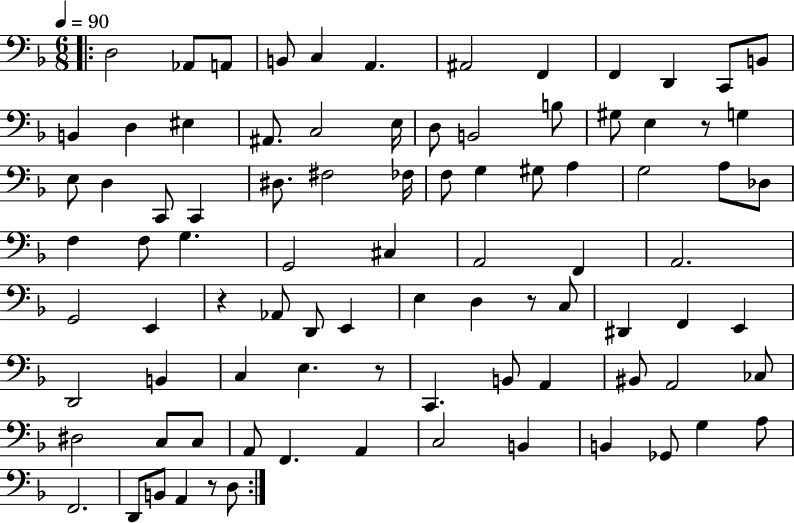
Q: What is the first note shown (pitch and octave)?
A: D3